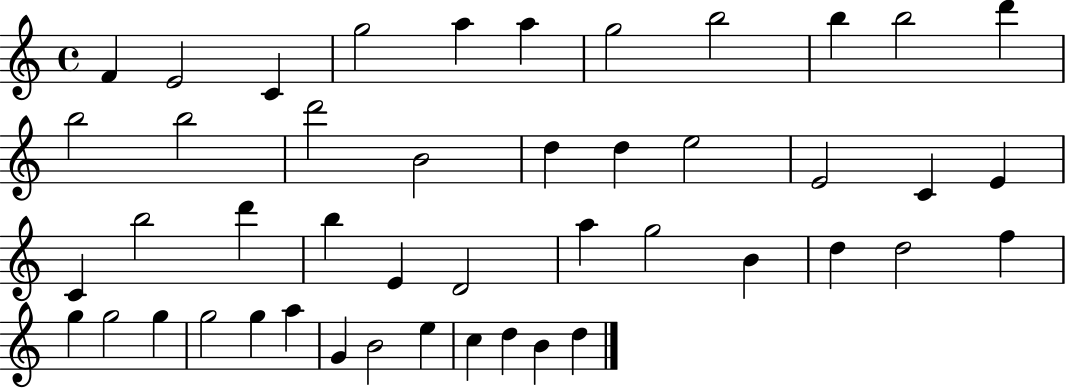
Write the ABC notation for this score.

X:1
T:
M:C
L:1/8
K:C
F2 E4 C2 | g4 a2 a2 | g4 b4 | b2 b4 d'2 |
b4 b4 | d'4 B4 | d2 d2 e4 | E4 C2 E2 |
C2 b4 d'2 | b2 E2 D4 | a2 g4 B2 | d2 d4 f2 |
g2 g4 g2 | g4 g2 a2 | G2 B4 e2 | c2 d2 B2 d2 |]